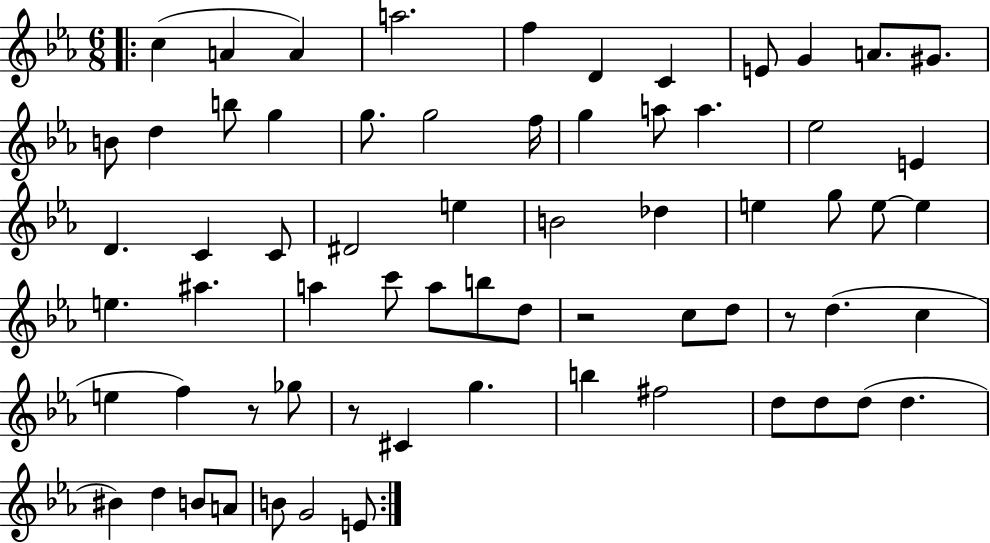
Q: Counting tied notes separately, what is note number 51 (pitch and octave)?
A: B5